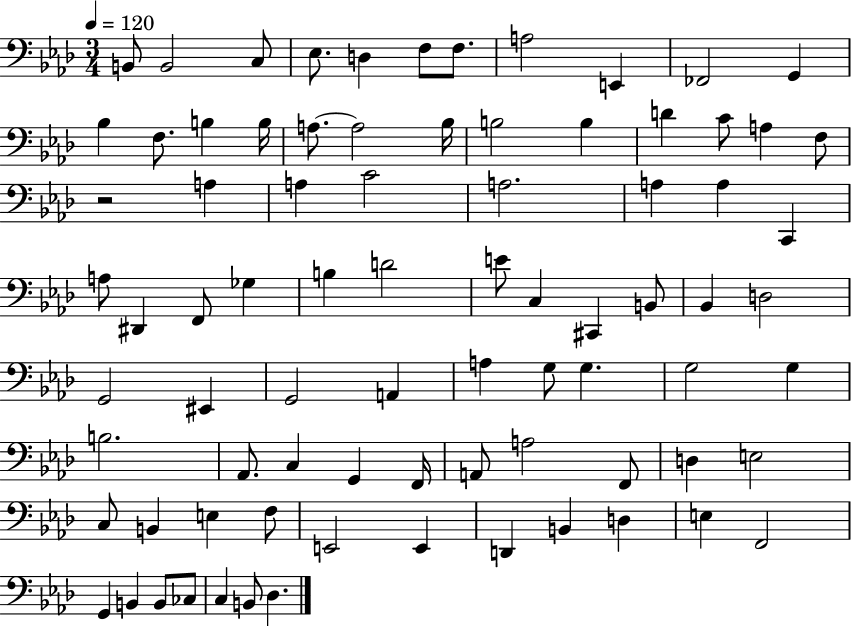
B2/e B2/h C3/e Eb3/e. D3/q F3/e F3/e. A3/h E2/q Fb2/h G2/q Bb3/q F3/e. B3/q B3/s A3/e. A3/h Bb3/s B3/h B3/q D4/q C4/e A3/q F3/e R/h A3/q A3/q C4/h A3/h. A3/q A3/q C2/q A3/e D#2/q F2/e Gb3/q B3/q D4/h E4/e C3/q C#2/q B2/e Bb2/q D3/h G2/h E#2/q G2/h A2/q A3/q G3/e G3/q. G3/h G3/q B3/h. Ab2/e. C3/q G2/q F2/s A2/e A3/h F2/e D3/q E3/h C3/e B2/q E3/q F3/e E2/h E2/q D2/q B2/q D3/q E3/q F2/h G2/q B2/q B2/e Cb3/e C3/q B2/e Db3/q.